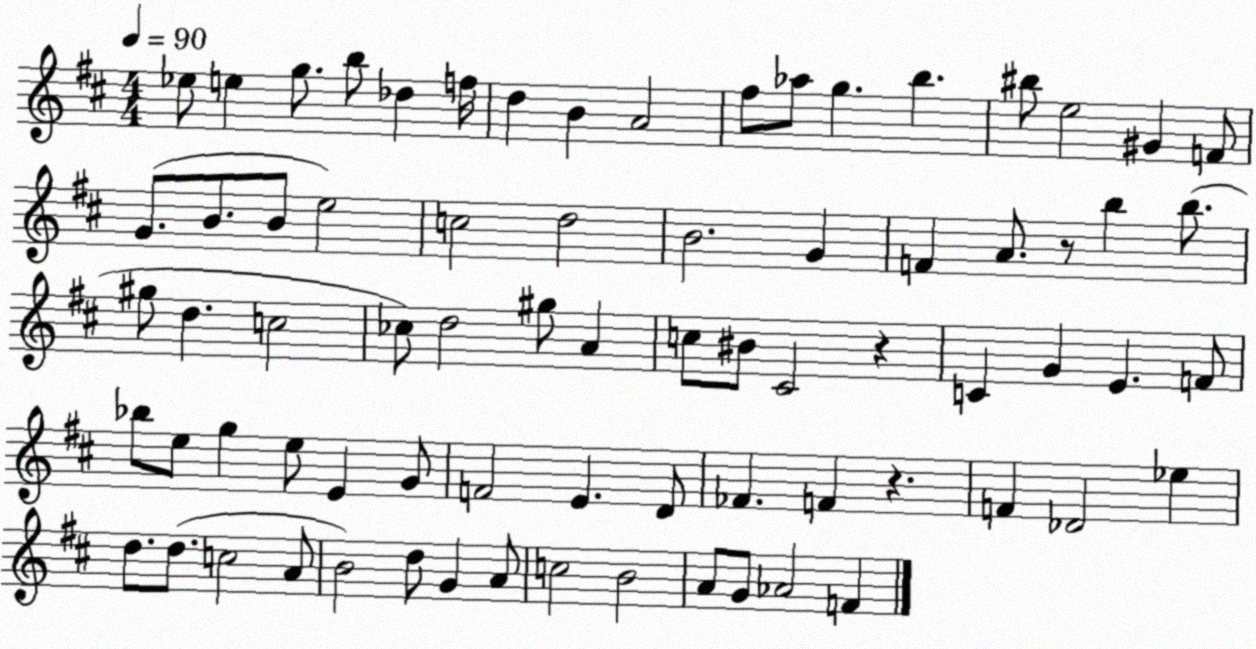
X:1
T:
M:4/4
L:1/8
Q:1/4=90
K:D
_e =e2 g3/2 b _d2 =f/2 | d2 B2 A4 | f _a g3 b3 | ^b e4 ^G2 =F |
(G3/2 B3/2 B e4) | =c4 d4 | B6 G2 | =F2 A3/2 z b2 (b3/2 |
^g d3 =c4 | _c) d4 ^g A2 | =c ^B ^C4 z2 | =C2 G2 E3 =F |
_b e g2 e E2 G | =F4 E3 D | _F3 =F2 z3 | =F2 _D4 _e2 |
d3/2 (d3/2 =c4 A | B4) d G2 A | =c4 B4 | A G _A4 =F2 |]